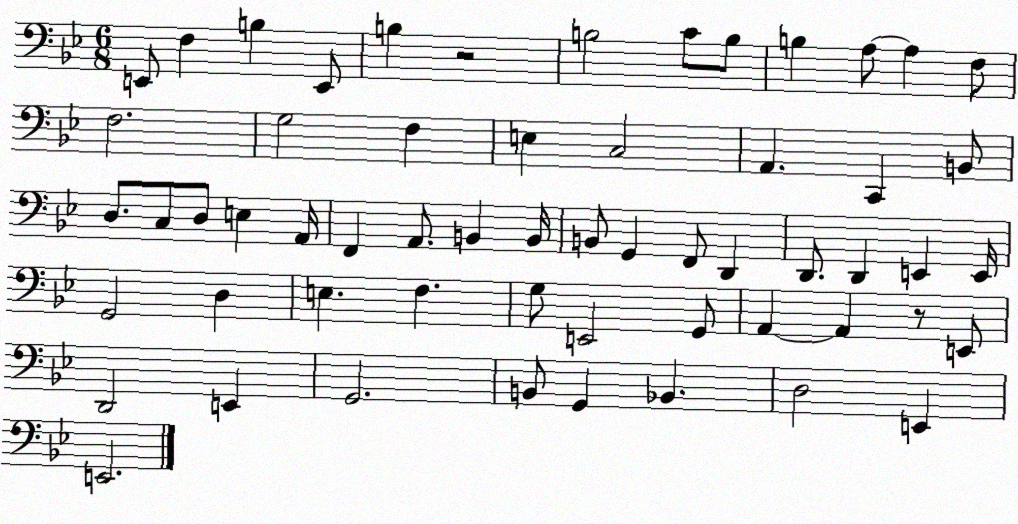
X:1
T:
M:6/8
L:1/8
K:Bb clef=bass
=E,, F,2 =B,2 =E,, | =B,2 z4 | =B,4 C =B, | =B,2 A,- A,2 F, |
F,6 | G,4 F,2 | =E,2 C,4 | A,,3 C,,2 =B,, |
D,3/2 C, D, =E,2 A,,/2 | F,,2 A,,3/2 =B,,2 =B,,/2 | =B,, G,,2 F,, D,,2 | D,,3/2 D,,2 =E,,2 =E,,/2 |
G,,4 D,2 | =E,3 F,3 | G, =E,,4 G,, | A,,2- A,,2 z =E,, |
D,,4 =E,,2 | G,,6 | =B,, G,,2 _B,,3 | D,4 =E,,2 |
=E,,6 |]